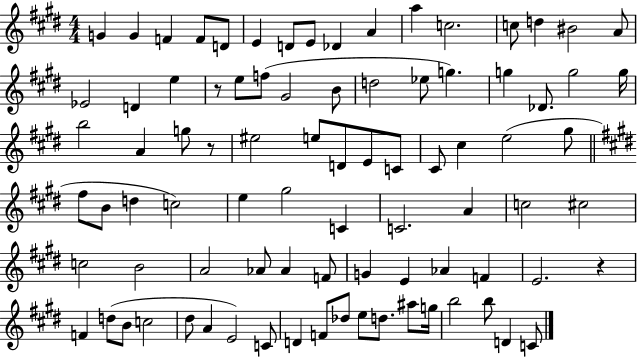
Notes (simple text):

G4/q G4/q F4/q F4/e D4/e E4/q D4/e E4/e Db4/q A4/q A5/q C5/h. C5/e D5/q B#4/h A4/e Eb4/h D4/q E5/q R/e E5/e F5/e G#4/h B4/e D5/h Eb5/e G5/q. G5/q Db4/e. G5/h G5/s B5/h A4/q G5/e R/e E#5/h E5/e D4/e E4/e C4/e C#4/e C#5/q E5/h G#5/e F#5/e B4/e D5/q C5/h E5/q G#5/h C4/q C4/h. A4/q C5/h C#5/h C5/h B4/h A4/h Ab4/e Ab4/q F4/e G4/q E4/q Ab4/q F4/q E4/h. R/q F4/q D5/e B4/e C5/h D#5/e A4/q E4/h C4/e D4/q F4/e Db5/e E5/e D5/e. A#5/e G5/s B5/h B5/e D4/q C4/e